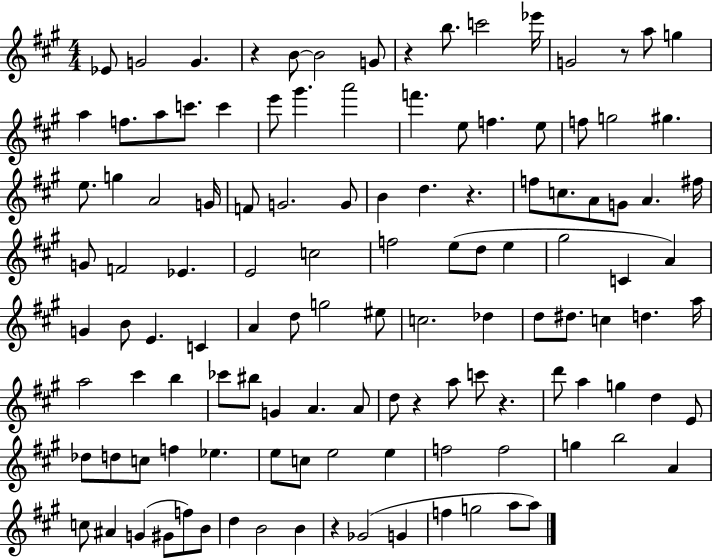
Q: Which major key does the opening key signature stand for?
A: A major